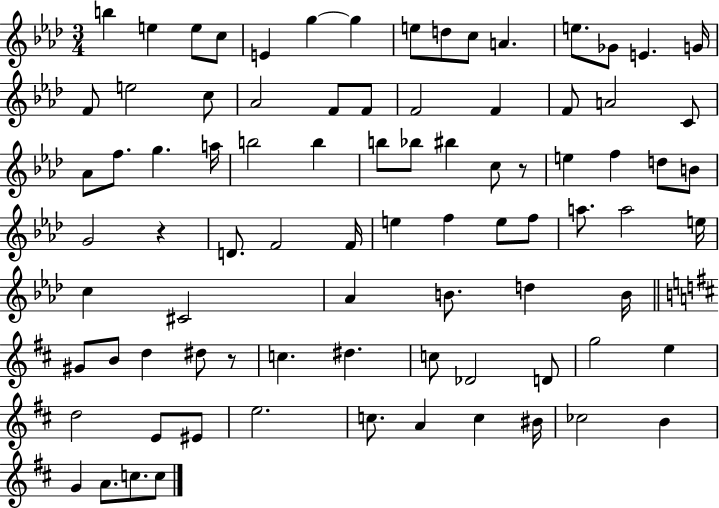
B5/q E5/q E5/e C5/e E4/q G5/q G5/q E5/e D5/e C5/e A4/q. E5/e. Gb4/e E4/q. G4/s F4/e E5/h C5/e Ab4/h F4/e F4/e F4/h F4/q F4/e A4/h C4/e Ab4/e F5/e. G5/q. A5/s B5/h B5/q B5/e Bb5/e B#5/q C5/e R/e E5/q F5/q D5/e B4/e G4/h R/q D4/e. F4/h F4/s E5/q F5/q E5/e F5/e A5/e. A5/h E5/s C5/q C#4/h Ab4/q B4/e. D5/q B4/s G#4/e B4/e D5/q D#5/e R/e C5/q. D#5/q. C5/e Db4/h D4/e G5/h E5/q D5/h E4/e E#4/e E5/h. C5/e. A4/q C5/q B#4/s Cb5/h B4/q G4/q A4/e. C5/e. C5/e